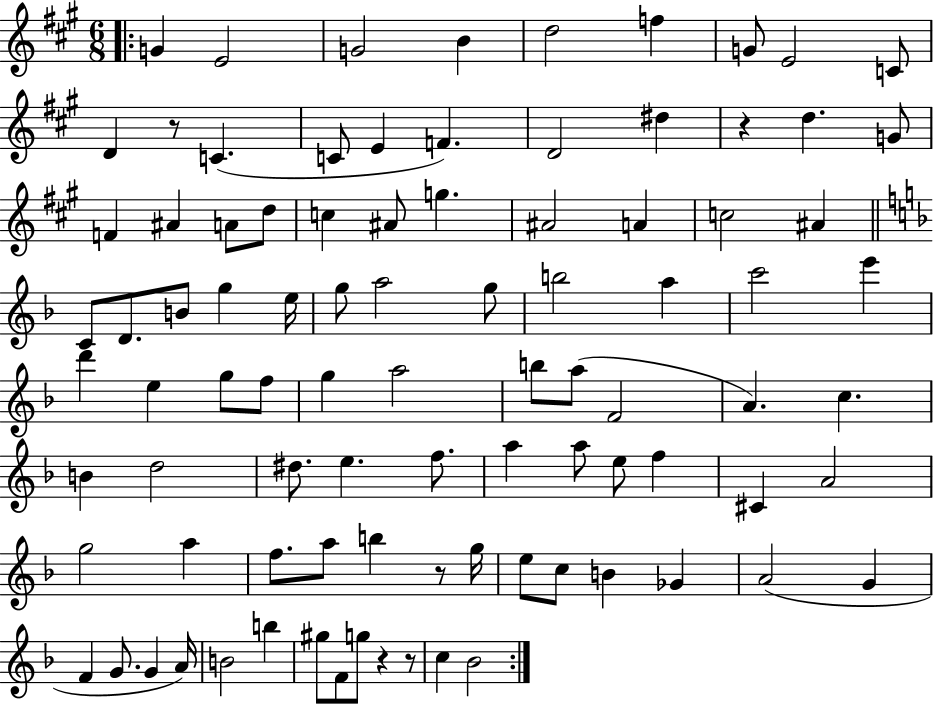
{
  \clef treble
  \numericTimeSignature
  \time 6/8
  \key a \major
  \repeat volta 2 { \bar ".|:" g'4 e'2 | g'2 b'4 | d''2 f''4 | g'8 e'2 c'8 | \break d'4 r8 c'4.( | c'8 e'4 f'4.) | d'2 dis''4 | r4 d''4. g'8 | \break f'4 ais'4 a'8 d''8 | c''4 ais'8 g''4. | ais'2 a'4 | c''2 ais'4 | \break \bar "||" \break \key f \major c'8 d'8. b'8 g''4 e''16 | g''8 a''2 g''8 | b''2 a''4 | c'''2 e'''4 | \break d'''4 e''4 g''8 f''8 | g''4 a''2 | b''8 a''8( f'2 | a'4.) c''4. | \break b'4 d''2 | dis''8. e''4. f''8. | a''4 a''8 e''8 f''4 | cis'4 a'2 | \break g''2 a''4 | f''8. a''8 b''4 r8 g''16 | e''8 c''8 b'4 ges'4 | a'2( g'4 | \break f'4 g'8. g'4 a'16) | b'2 b''4 | gis''8 f'8 g''8 r4 r8 | c''4 bes'2 | \break }
}